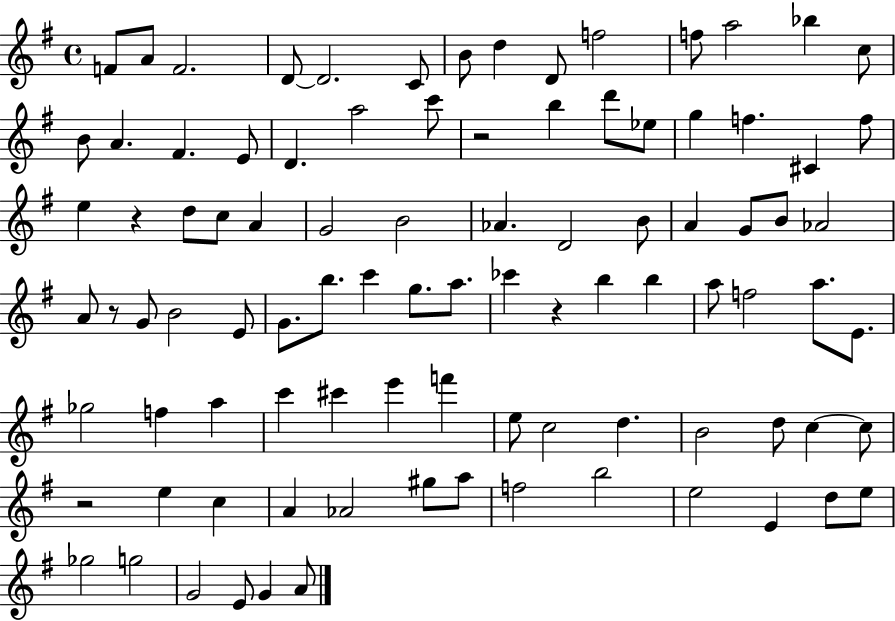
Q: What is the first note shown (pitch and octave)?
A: F4